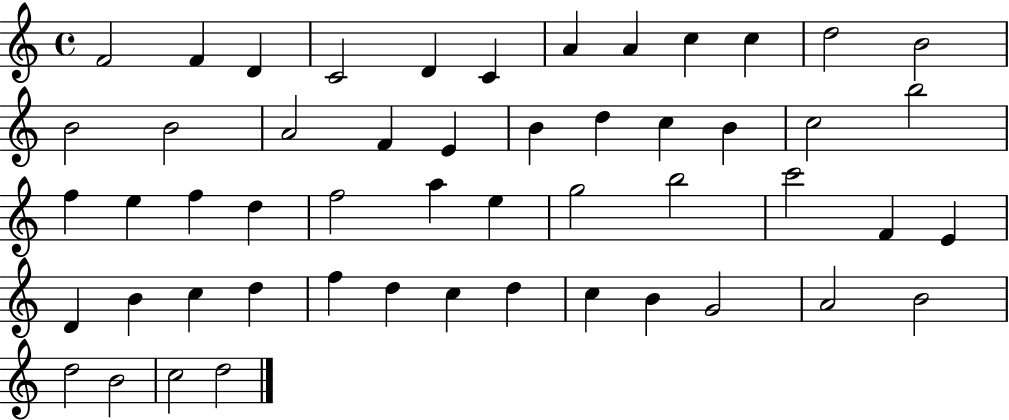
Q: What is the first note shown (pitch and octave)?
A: F4